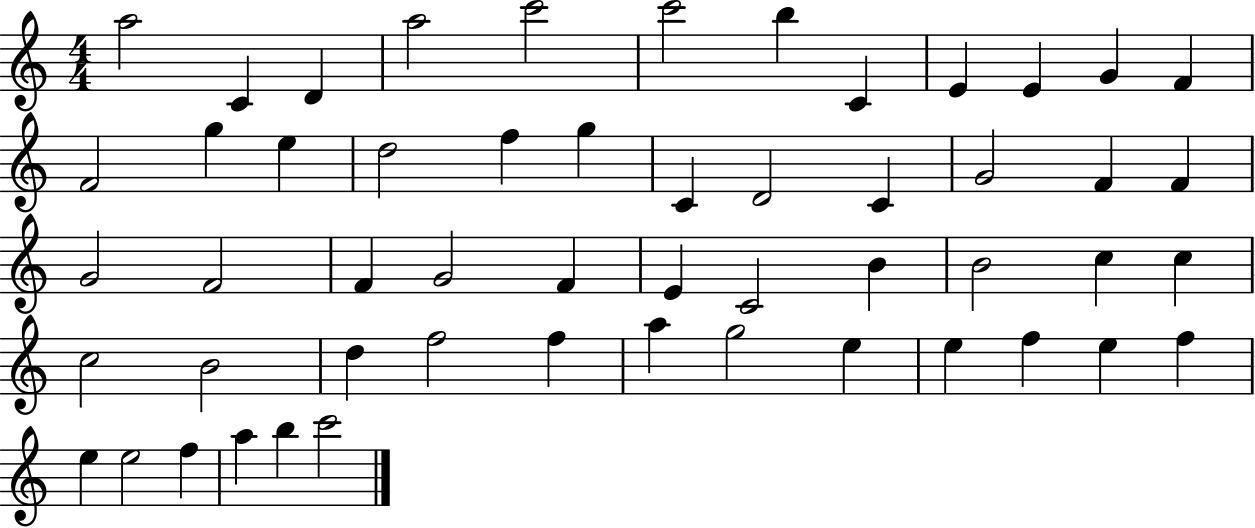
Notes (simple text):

A5/h C4/q D4/q A5/h C6/h C6/h B5/q C4/q E4/q E4/q G4/q F4/q F4/h G5/q E5/q D5/h F5/q G5/q C4/q D4/h C4/q G4/h F4/q F4/q G4/h F4/h F4/q G4/h F4/q E4/q C4/h B4/q B4/h C5/q C5/q C5/h B4/h D5/q F5/h F5/q A5/q G5/h E5/q E5/q F5/q E5/q F5/q E5/q E5/h F5/q A5/q B5/q C6/h